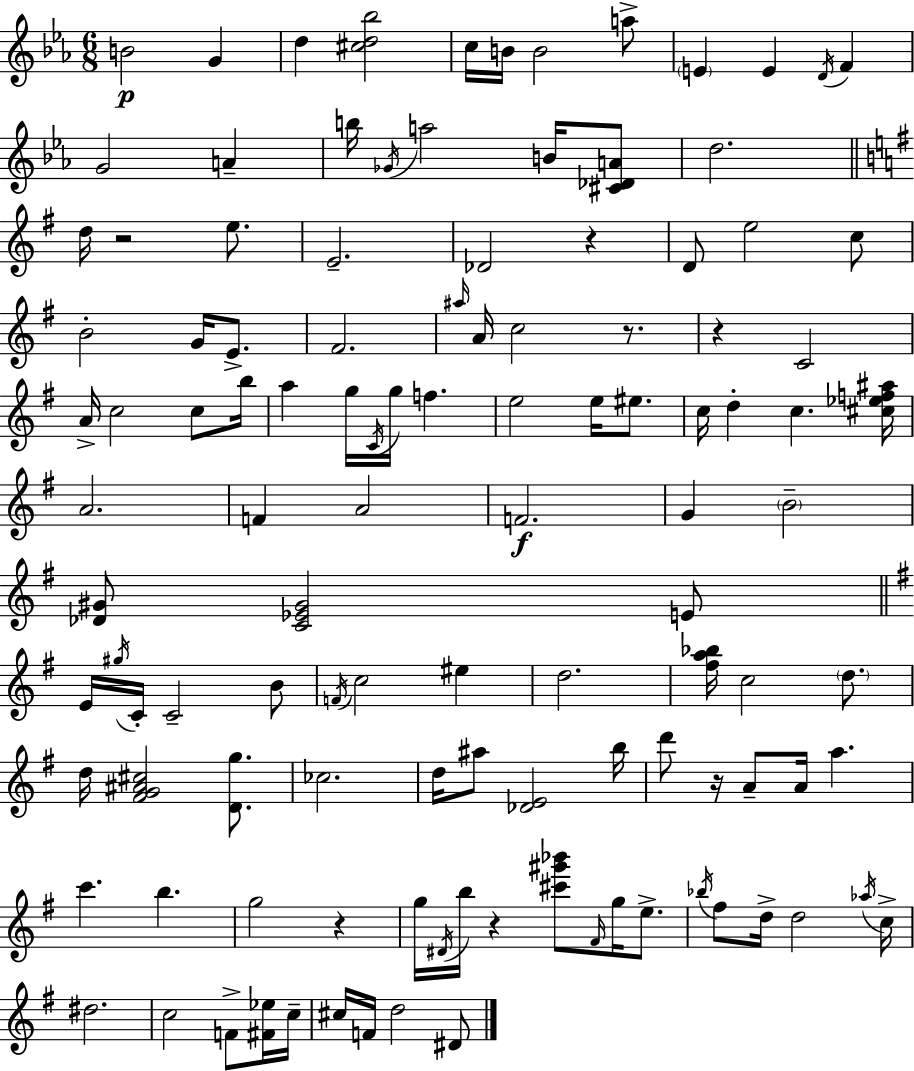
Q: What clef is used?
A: treble